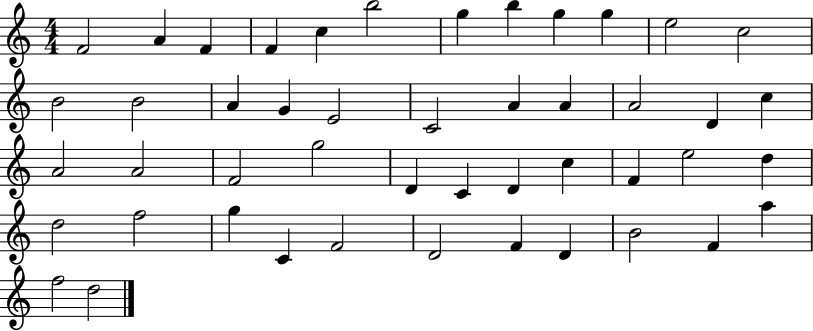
{
  \clef treble
  \numericTimeSignature
  \time 4/4
  \key c \major
  f'2 a'4 f'4 | f'4 c''4 b''2 | g''4 b''4 g''4 g''4 | e''2 c''2 | \break b'2 b'2 | a'4 g'4 e'2 | c'2 a'4 a'4 | a'2 d'4 c''4 | \break a'2 a'2 | f'2 g''2 | d'4 c'4 d'4 c''4 | f'4 e''2 d''4 | \break d''2 f''2 | g''4 c'4 f'2 | d'2 f'4 d'4 | b'2 f'4 a''4 | \break f''2 d''2 | \bar "|."
}